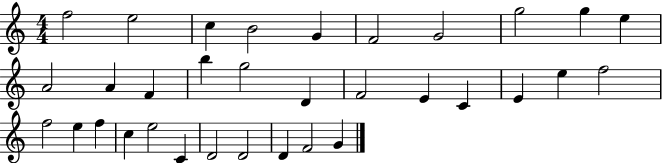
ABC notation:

X:1
T:
M:4/4
L:1/8
K:C
f4 e4 | c2 B4 G2 | F4 G4 | g4 g2 e2 |
A4 A2 F2 | b2 g4 D2 | F4 E2 C2 | E2 e2 f4 |
f4 e2 f2 | c2 e4 C2 | D4 D4 | D2 F4 G2 |]